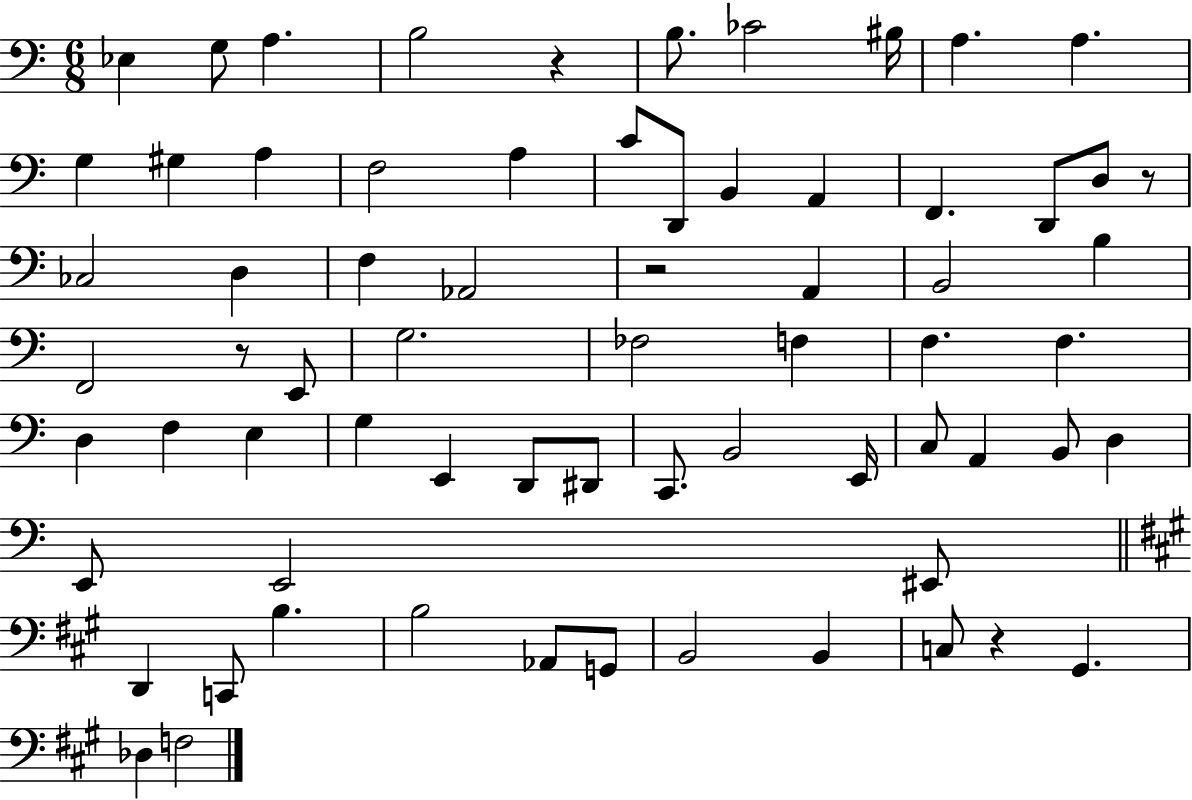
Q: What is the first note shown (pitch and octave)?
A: Eb3